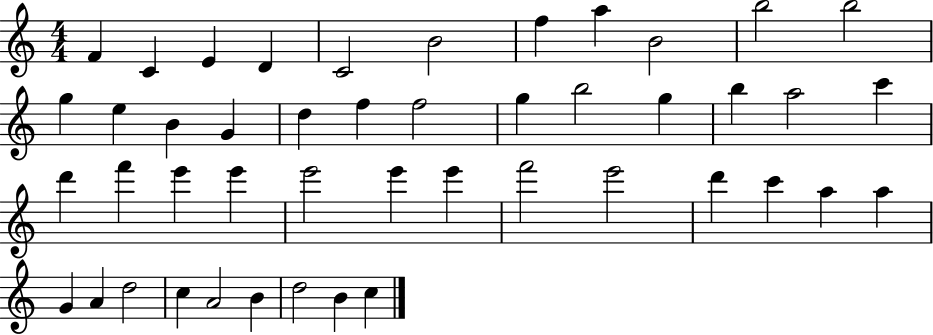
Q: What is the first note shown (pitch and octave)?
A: F4